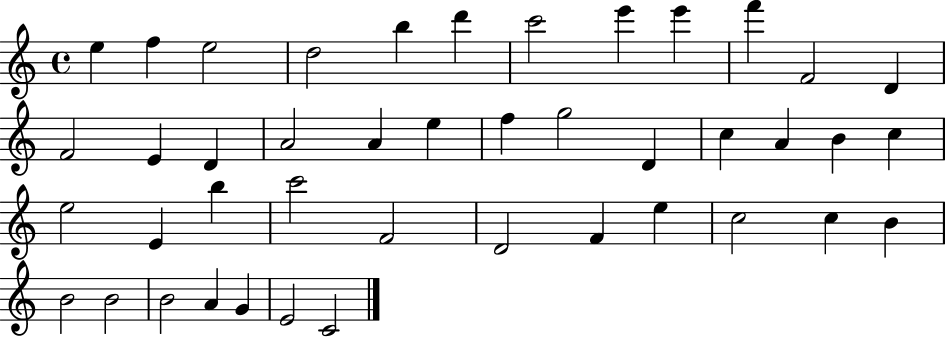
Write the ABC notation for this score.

X:1
T:
M:C
L:1/8
K:C
e2 f2 e4 | d4 b2 d'2 | c'4 e'2 e'2 | f'2 F4 D2 |
F4 E2 D2 | A4 A2 e2 | f2 g4 D2 | c2 A2 B2 c2 |
e4 E2 b2 | c'4 F4 | D4 F2 e2 | c4 c2 B2 |
B4 B4 | B4 A2 G2 | E4 C4 |]